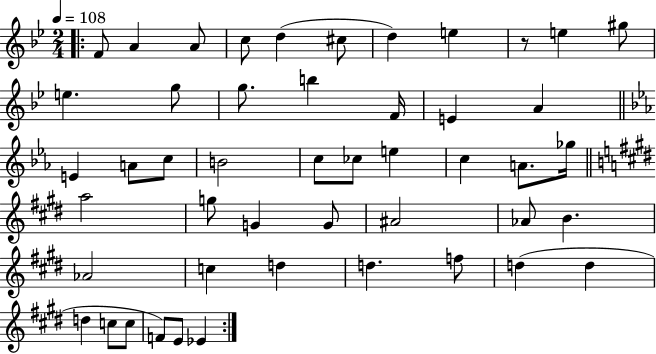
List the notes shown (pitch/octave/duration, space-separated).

F4/e A4/q A4/e C5/e D5/q C#5/e D5/q E5/q R/e E5/q G#5/e E5/q. G5/e G5/e. B5/q F4/s E4/q A4/q E4/q A4/e C5/e B4/h C5/e Cb5/e E5/q C5/q A4/e. Gb5/s A5/h G5/e G4/q G4/e A#4/h Ab4/e B4/q. Ab4/h C5/q D5/q D5/q. F5/e D5/q D5/q D5/q C5/e C5/e F4/e E4/e Eb4/q